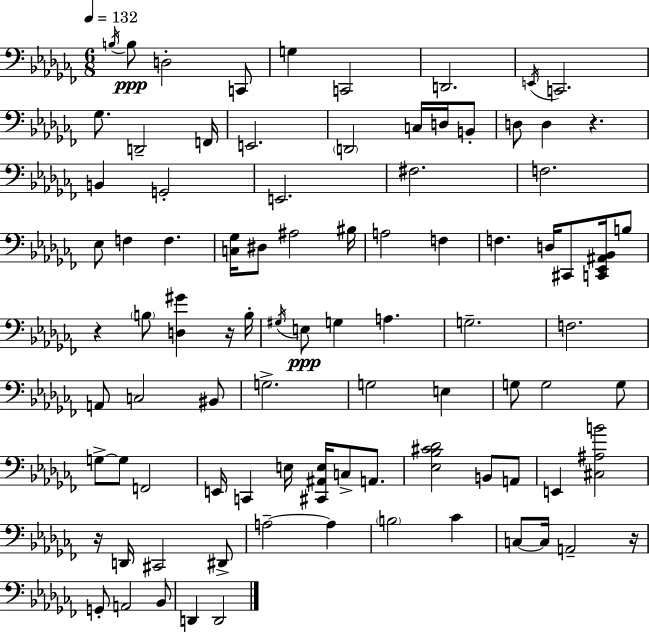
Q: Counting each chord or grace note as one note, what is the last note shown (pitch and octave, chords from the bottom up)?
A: D2